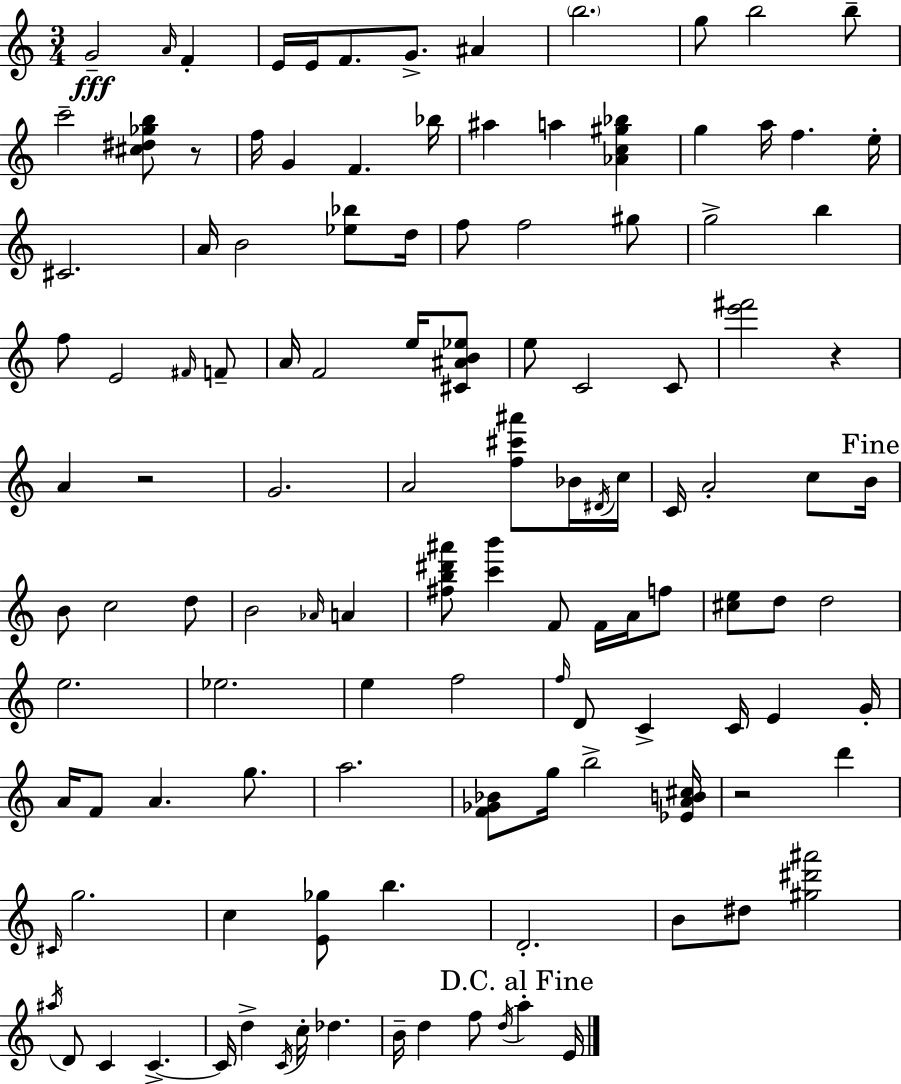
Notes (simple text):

G4/h {A4/s} F4/q E4/s E4/s F4/e. G4/e. A#4/q B5/h. G5/e B5/h B5/e C6/h [C#5,D#5,Gb5,B5]/e R/e F5/s G4/q F4/q. Bb5/s A#5/q A5/q [Ab4,C5,G#5,Bb5]/q G5/q A5/s F5/q. E5/s C#4/h. A4/s B4/h [Eb5,Bb5]/e D5/s F5/e F5/h G#5/e G5/h B5/q F5/e E4/h {F#4/s} F4/e A4/s F4/h E5/s [C#4,A#4,B4,Eb5]/e E5/e C4/h C4/e [E6,F#6]/h R/q A4/q R/h G4/h. A4/h [F5,C#6,A#6]/e Bb4/s {D#4/s} C5/s C4/s A4/h C5/e B4/s B4/e C5/h D5/e B4/h {Ab4/s} A4/q [F#5,B5,D#6,A#6]/e [C6,B6]/q F4/e F4/s A4/s F5/e [C#5,E5]/e D5/e D5/h E5/h. Eb5/h. E5/q F5/h {F5/s} D4/e C4/q C4/s E4/q G4/s A4/s F4/e A4/q. G5/e. A5/h. [F4,Gb4,Bb4]/e G5/s B5/h [Eb4,A4,B4,C#5]/s R/h D6/q {C#4/s} G5/h. C5/q [E4,Gb5]/e B5/q. D4/h. B4/e D#5/e [G#5,D#6,A#6]/h {A#5/s} D4/e C4/q C4/q. C4/s D5/q {C4/s} C5/s Db5/q. B4/s D5/q F5/e {D5/s} A5/q E4/s